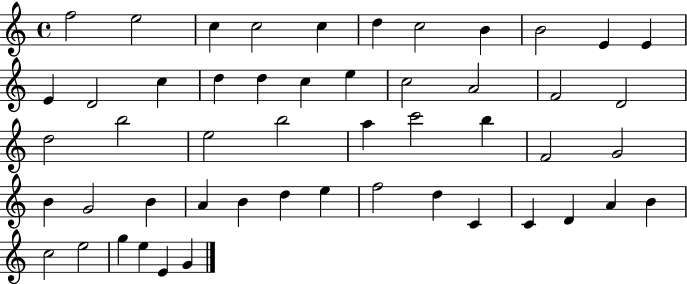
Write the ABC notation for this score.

X:1
T:
M:C
L:1/8
K:C
f4 e4 | c2 c4 c2 | d2 c4 B2 | B4 E2 E2 |
E2 D4 c2 | d2 d2 c2 e2 | c4 A4 | F4 D4 |
d4 b4 | e4 b4 | a2 c'4 b2 | F4 G4 |
B2 G4 B2 | A2 B2 d2 e2 | f4 d2 C2 | C2 D2 A2 B2 |
c4 e4 | g2 e2 E2 G2 |]